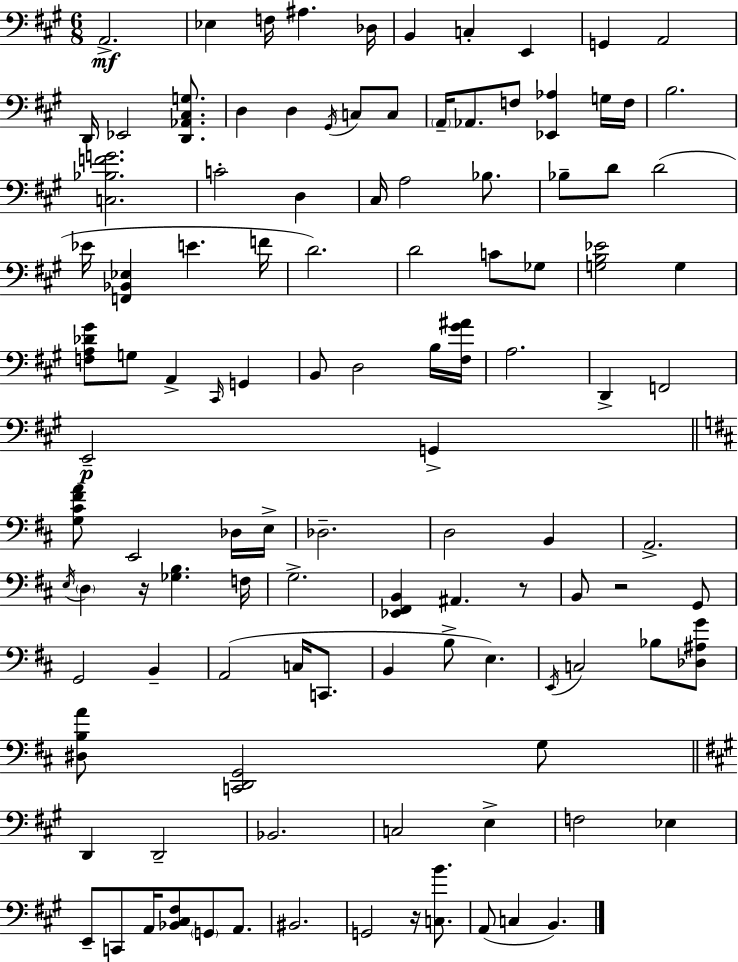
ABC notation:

X:1
T:
M:6/8
L:1/8
K:A clef=bass
!mf!!accent!A,,6 | _E,2 =F,/2 ^A,3 _D,/2 | B,,2 .=C,2 E,,2 | =G,,2 A,,4 |
D,,/2 _E,,4 [D,,_A,,C,=G,]3/2 | D,2 D,2 {/G,,/2} =C, =C, | !tenuto!A,,/2 _A,,3/2 =F, [_E,,_A,]2 =G,/2 =F,/2 | B,6 |
[=C,_B,=F=G]6 | .=C4 D,2 | C,/2 A,4 _B,3/2 | !tenuto!_B, D (D4 |
_E/2 [=F,,_B,,_E,]2 =E3 =F/2 | D6) | D4 =C _G, | [=G,B,_E]4 =G,2 |
[=F,A,_DG] =G, !accent!A,,2 {C,,/2} =G,,2 | B,, D,4 B,/2 [F,G^A]/2 | A,6 | !accent!D,,2 =F,,4 |
!p!!tenuto!E,,4 !accent!=G,,2 ||
K:D clef=bass
[G,CFA] E,,4 _D,/2 !accent!E,/2 | !tenuto!_D,6 | D,4 B,,2 | !accent!A,,6 |
{/E,/2} D,2 z/2 [_G,B,]3 =F,/2 | !accent!G,6 | [_E,,F,,B,,]2 ^A,,3 z | B,, z4 G,, |
G,,4 !tenuto!B,,2 | (A,,4 =C,/2 =C,,3/2 | B,,2 !accent!B, E,3) | {/E,,/2} =C,4 _B, [_D,^A,G] |
[^D,B,A] [=C,,=D,,G,,]4 G, ||
K:A clef=bass
D,,2 !tenuto!D,,4 | _B,,6 | =C,4 !accent!E,2 | =F,4 _E,2 |
!tenuto!E,, =C,, A,,/2 [_B,,^C,F,] =G,, A,,3/2 | ^B,,6 | =G,,4 z/2 [=C,B]3/2 | (A,, =C,2 B,,3) |]